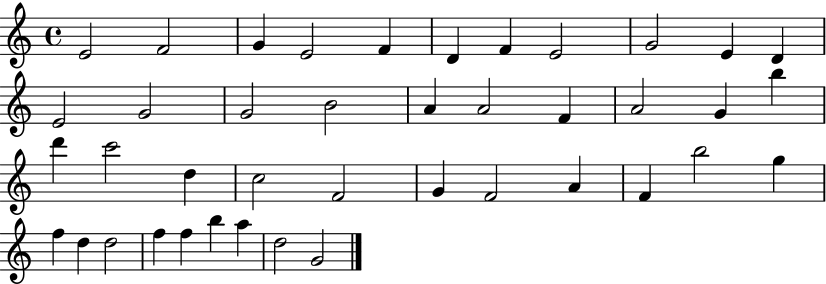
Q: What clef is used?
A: treble